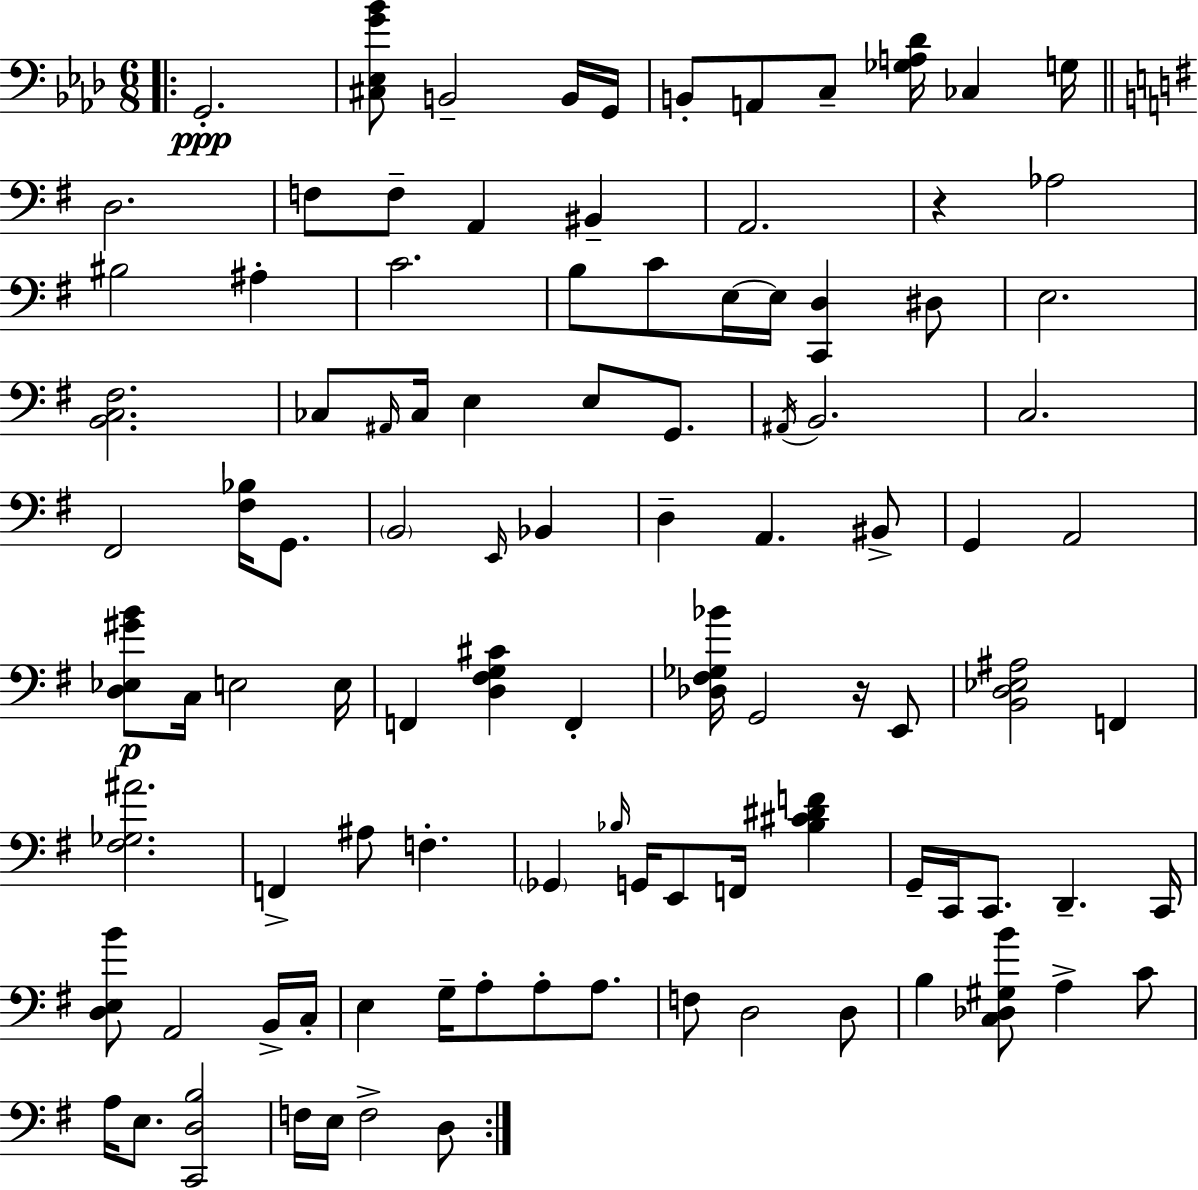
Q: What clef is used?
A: bass